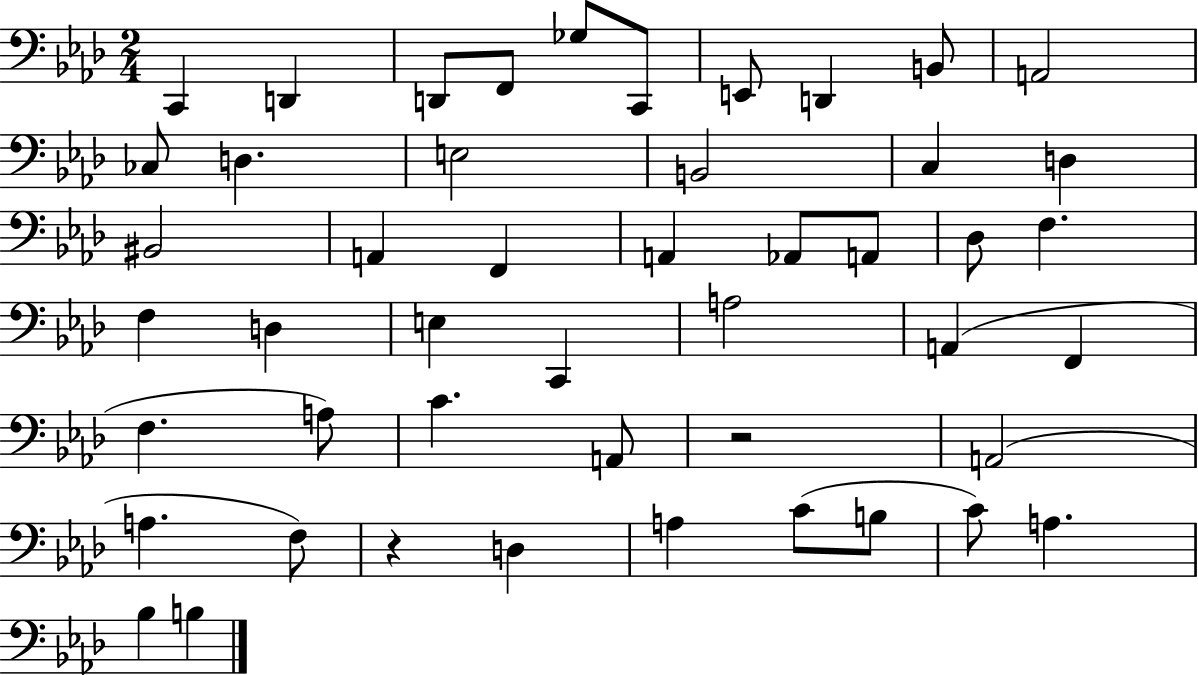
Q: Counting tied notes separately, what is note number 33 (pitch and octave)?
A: A3